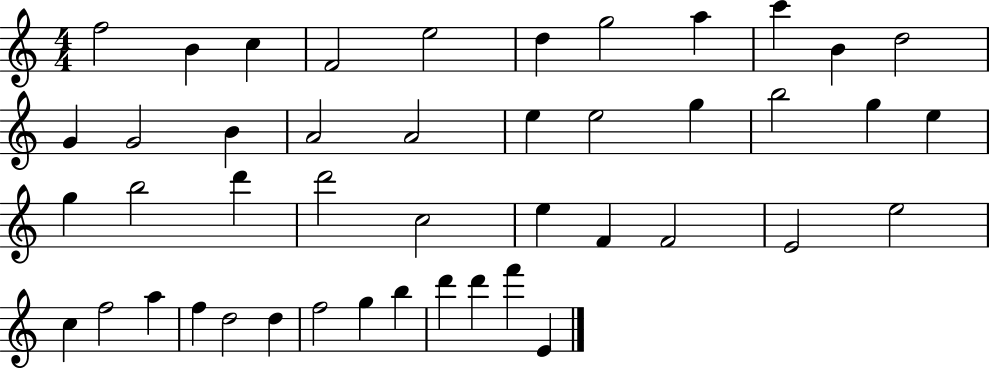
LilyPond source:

{
  \clef treble
  \numericTimeSignature
  \time 4/4
  \key c \major
  f''2 b'4 c''4 | f'2 e''2 | d''4 g''2 a''4 | c'''4 b'4 d''2 | \break g'4 g'2 b'4 | a'2 a'2 | e''4 e''2 g''4 | b''2 g''4 e''4 | \break g''4 b''2 d'''4 | d'''2 c''2 | e''4 f'4 f'2 | e'2 e''2 | \break c''4 f''2 a''4 | f''4 d''2 d''4 | f''2 g''4 b''4 | d'''4 d'''4 f'''4 e'4 | \break \bar "|."
}